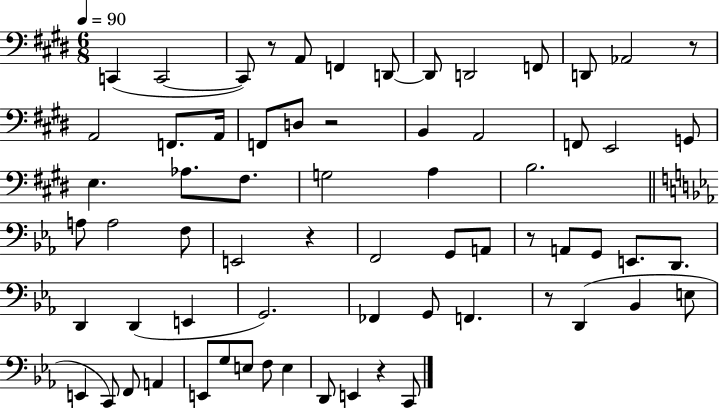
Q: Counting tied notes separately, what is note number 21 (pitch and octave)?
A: G2